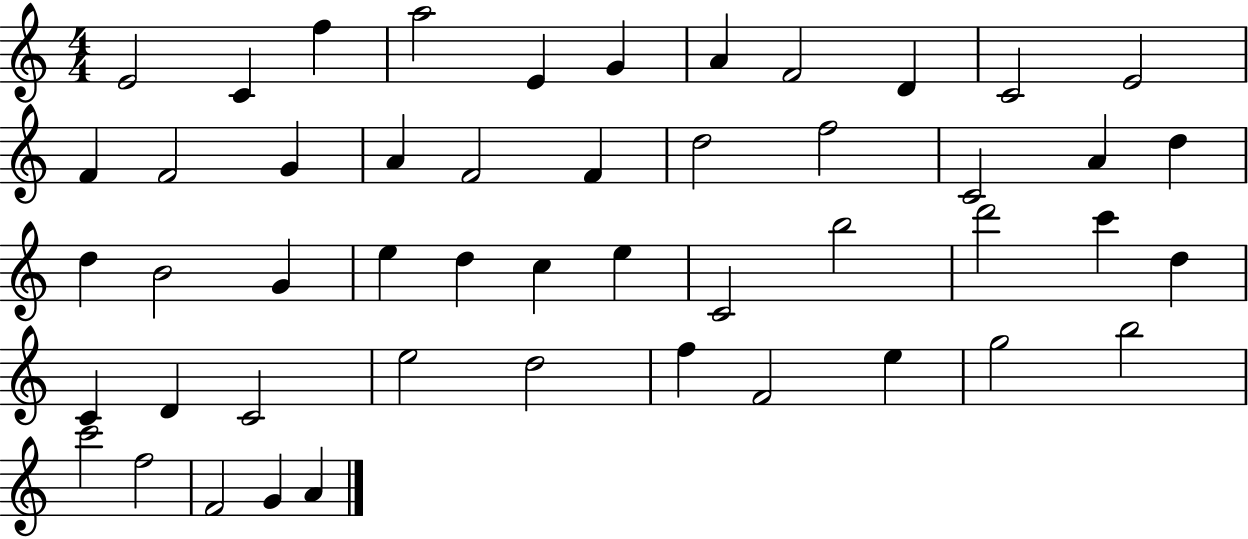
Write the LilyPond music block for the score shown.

{
  \clef treble
  \numericTimeSignature
  \time 4/4
  \key c \major
  e'2 c'4 f''4 | a''2 e'4 g'4 | a'4 f'2 d'4 | c'2 e'2 | \break f'4 f'2 g'4 | a'4 f'2 f'4 | d''2 f''2 | c'2 a'4 d''4 | \break d''4 b'2 g'4 | e''4 d''4 c''4 e''4 | c'2 b''2 | d'''2 c'''4 d''4 | \break c'4 d'4 c'2 | e''2 d''2 | f''4 f'2 e''4 | g''2 b''2 | \break c'''2 f''2 | f'2 g'4 a'4 | \bar "|."
}